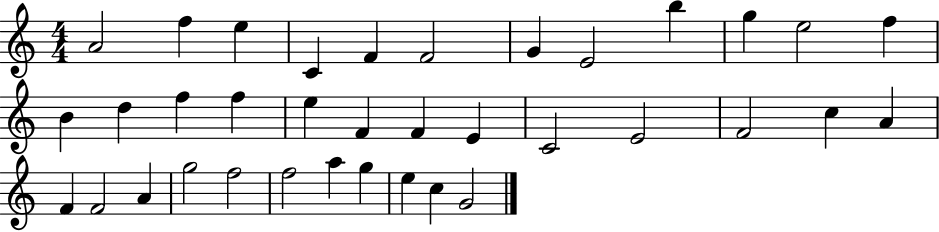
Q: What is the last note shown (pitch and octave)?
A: G4